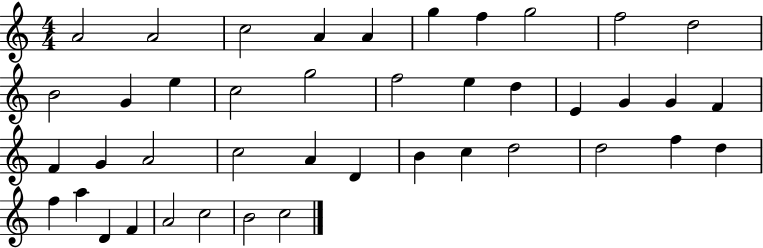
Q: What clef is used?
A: treble